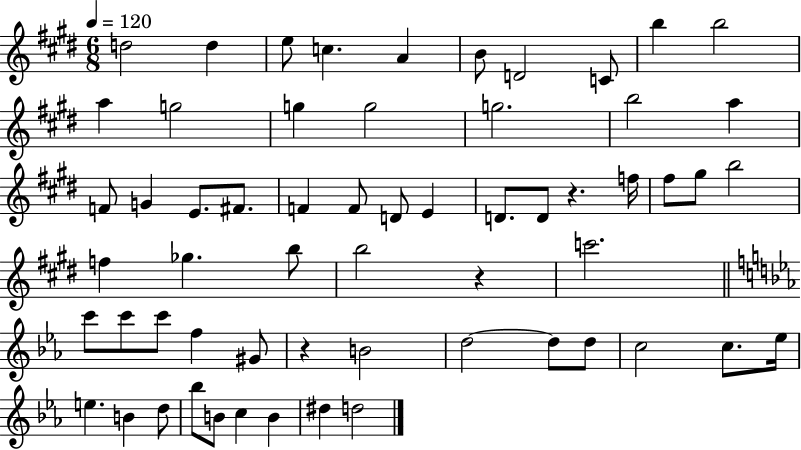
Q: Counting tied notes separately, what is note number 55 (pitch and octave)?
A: B4